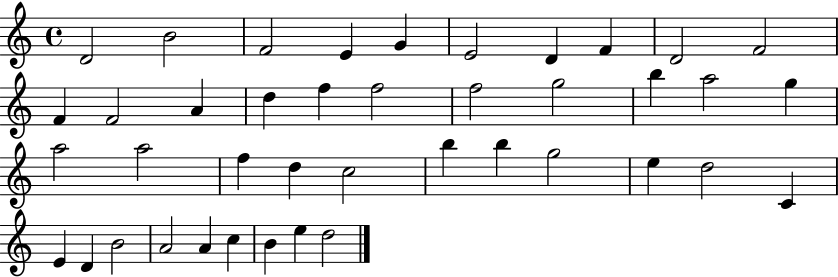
{
  \clef treble
  \time 4/4
  \defaultTimeSignature
  \key c \major
  d'2 b'2 | f'2 e'4 g'4 | e'2 d'4 f'4 | d'2 f'2 | \break f'4 f'2 a'4 | d''4 f''4 f''2 | f''2 g''2 | b''4 a''2 g''4 | \break a''2 a''2 | f''4 d''4 c''2 | b''4 b''4 g''2 | e''4 d''2 c'4 | \break e'4 d'4 b'2 | a'2 a'4 c''4 | b'4 e''4 d''2 | \bar "|."
}